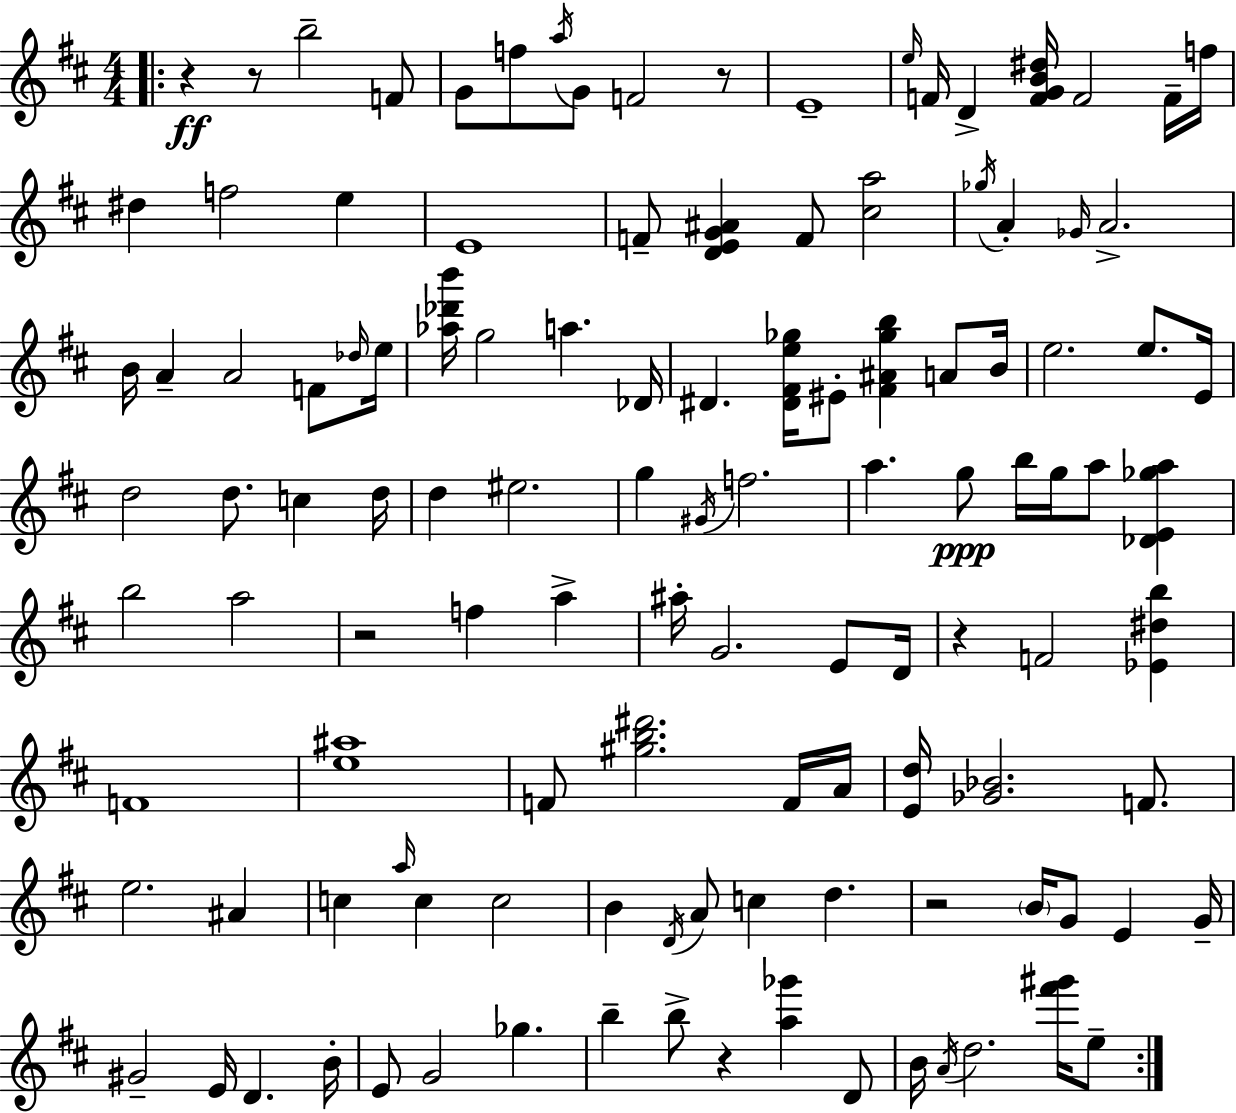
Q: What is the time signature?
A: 4/4